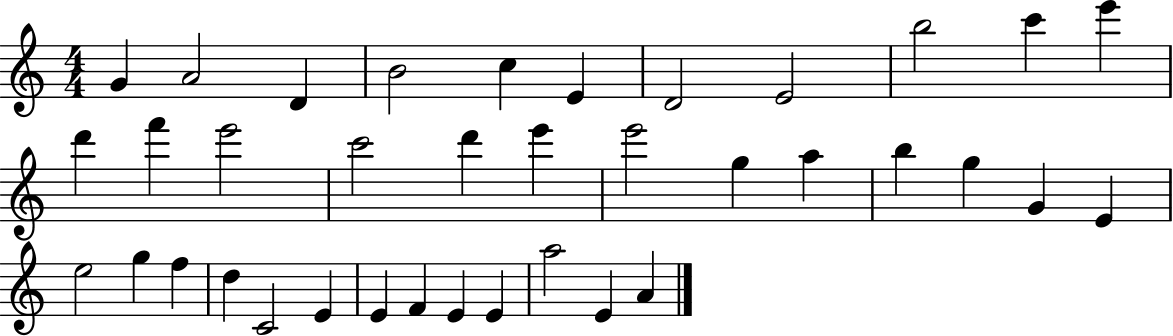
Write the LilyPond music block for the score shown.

{
  \clef treble
  \numericTimeSignature
  \time 4/4
  \key c \major
  g'4 a'2 d'4 | b'2 c''4 e'4 | d'2 e'2 | b''2 c'''4 e'''4 | \break d'''4 f'''4 e'''2 | c'''2 d'''4 e'''4 | e'''2 g''4 a''4 | b''4 g''4 g'4 e'4 | \break e''2 g''4 f''4 | d''4 c'2 e'4 | e'4 f'4 e'4 e'4 | a''2 e'4 a'4 | \break \bar "|."
}